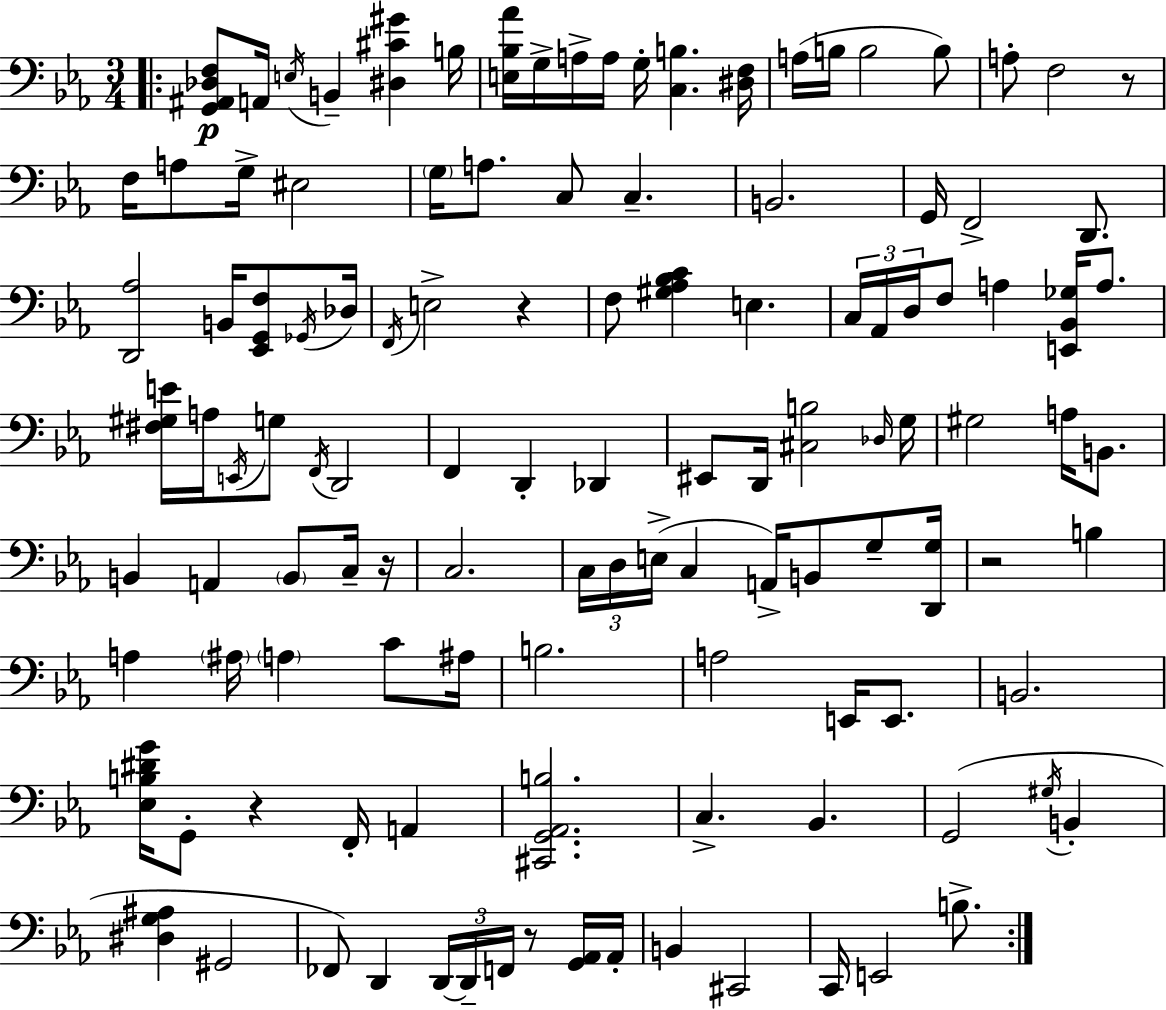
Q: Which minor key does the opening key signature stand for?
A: C minor